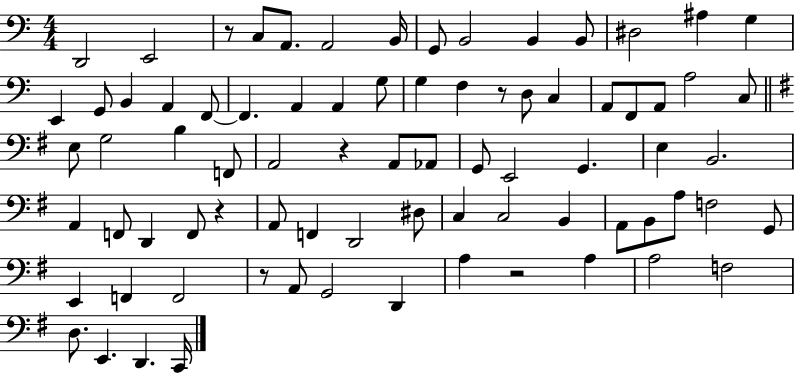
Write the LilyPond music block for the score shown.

{
  \clef bass
  \numericTimeSignature
  \time 4/4
  \key c \major
  d,2 e,2 | r8 c8 a,8. a,2 b,16 | g,8 b,2 b,4 b,8 | dis2 ais4 g4 | \break e,4 g,8 b,4 a,4 f,8~ | f,4. a,4 a,4 g8 | g4 f4 r8 d8 c4 | a,8 f,8 a,8 a2 c8 | \break \bar "||" \break \key g \major e8 g2 b4 f,8 | a,2 r4 a,8 aes,8 | g,8 e,2 g,4. | e4 b,2. | \break a,4 f,8 d,4 f,8 r4 | a,8 f,4 d,2 dis8 | c4 c2 b,4 | a,8 b,8 a8 f2 g,8 | \break e,4 f,4 f,2 | r8 a,8 g,2 d,4 | a4 r2 a4 | a2 f2 | \break d8. e,4. d,4. c,16 | \bar "|."
}